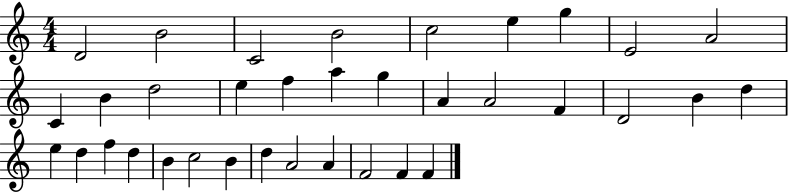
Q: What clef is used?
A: treble